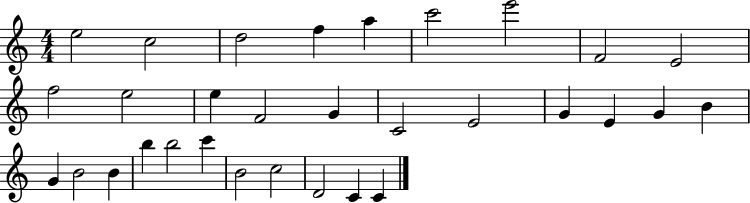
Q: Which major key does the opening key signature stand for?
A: C major